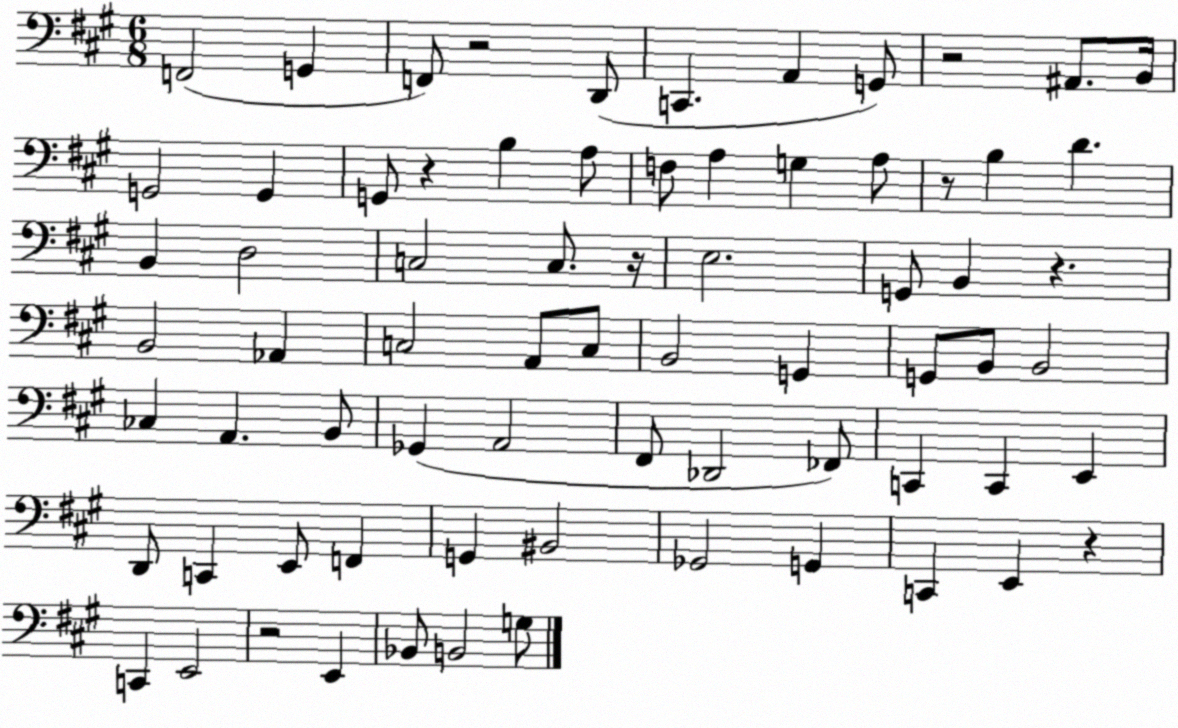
X:1
T:
M:6/8
L:1/8
K:A clef=bass
(=F,,4 =G,,2 | =F,,) z4 (D,, | =C,,3 A,,2 =G,,) | z4 ^A,,3/2 B,,/2 |
=G,,4 =G,,2 | =G,, z2 B,2 A, | =F, A,2 =G,2 A, | z B,2 D3 |
B,,2 D,4 | =C,4 =C,3/2 z/2 | E,6 | =G,, B,,2 z3 |
B,,4 _A,,2 | =C,4 A,, =C, | B,,4 =G,,2 | =G,, B,, B,,4 |
_C,2 A,,3 B,, | (_G,,2 A,,4 | F,, _D,,4 _F,,) | =C,,2 =C,,2 E,,2 |
D,, =C,,2 E,, =F,,2 | =G,,2 ^B,,4 | _G,,4 =G,,2 | =C,,2 E,,2 z2 |
=C,,2 E,,4 | z4 E,,2 | _B,, =B,,4 =G, |]